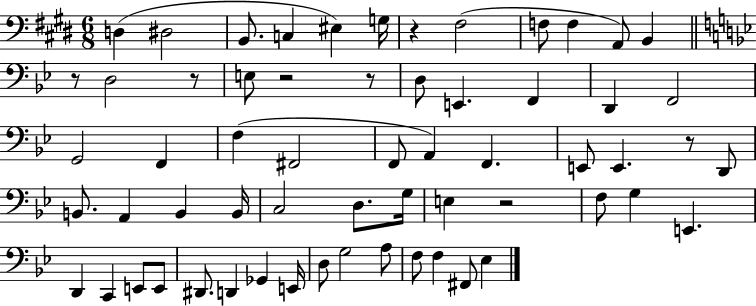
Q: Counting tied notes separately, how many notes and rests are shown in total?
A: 61